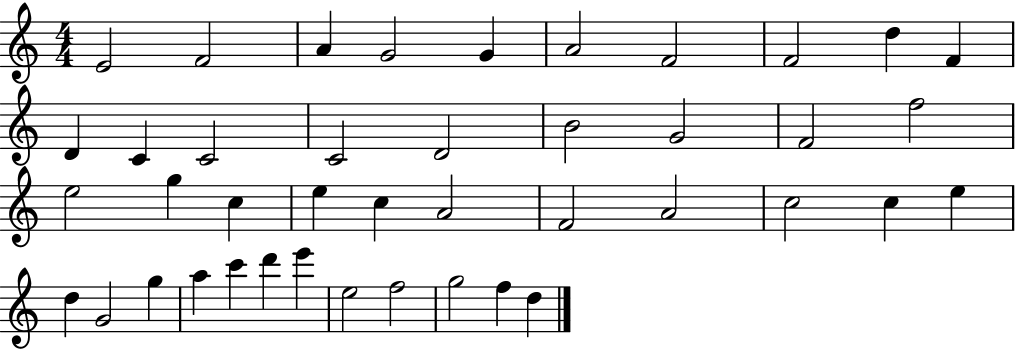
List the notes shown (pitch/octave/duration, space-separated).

E4/h F4/h A4/q G4/h G4/q A4/h F4/h F4/h D5/q F4/q D4/q C4/q C4/h C4/h D4/h B4/h G4/h F4/h F5/h E5/h G5/q C5/q E5/q C5/q A4/h F4/h A4/h C5/h C5/q E5/q D5/q G4/h G5/q A5/q C6/q D6/q E6/q E5/h F5/h G5/h F5/q D5/q